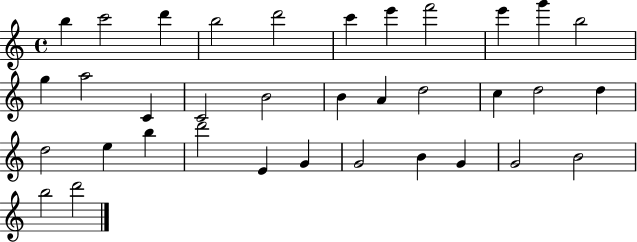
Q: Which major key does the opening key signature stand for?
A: C major